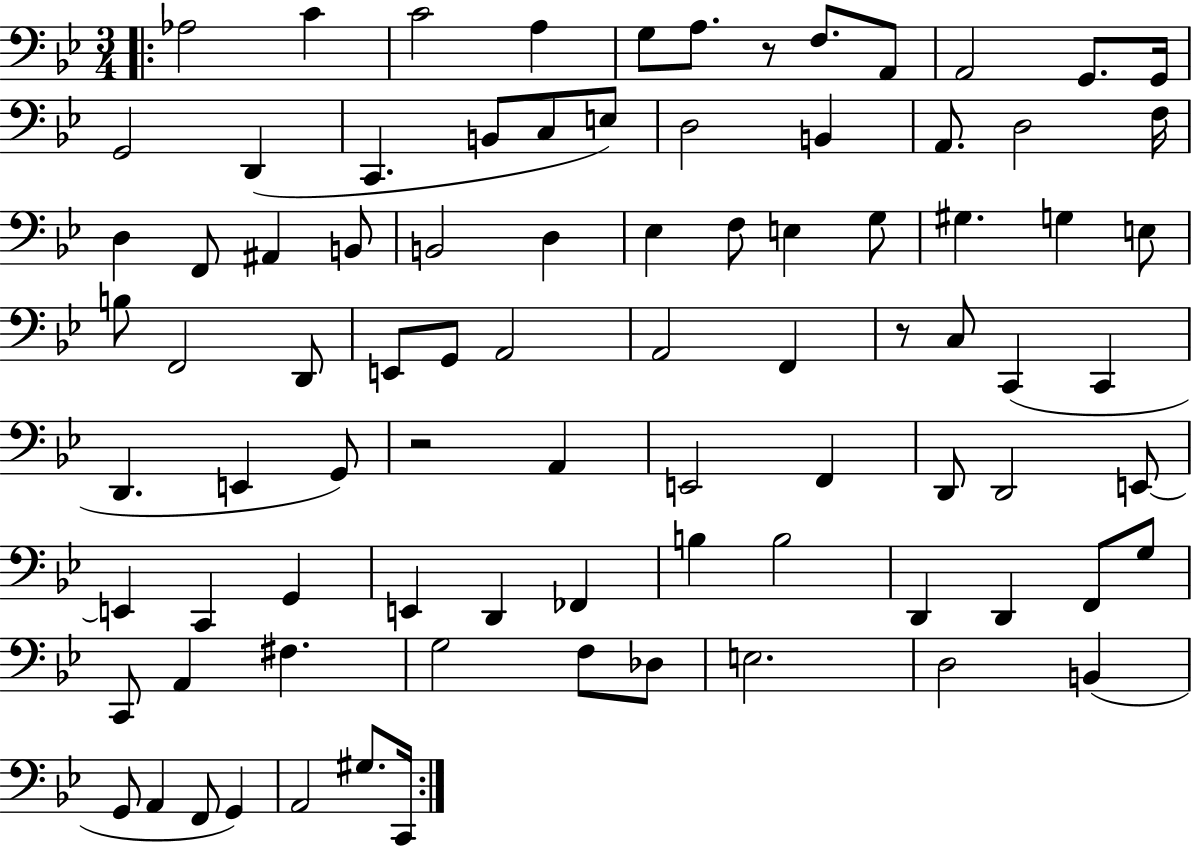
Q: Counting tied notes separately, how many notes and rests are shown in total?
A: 86